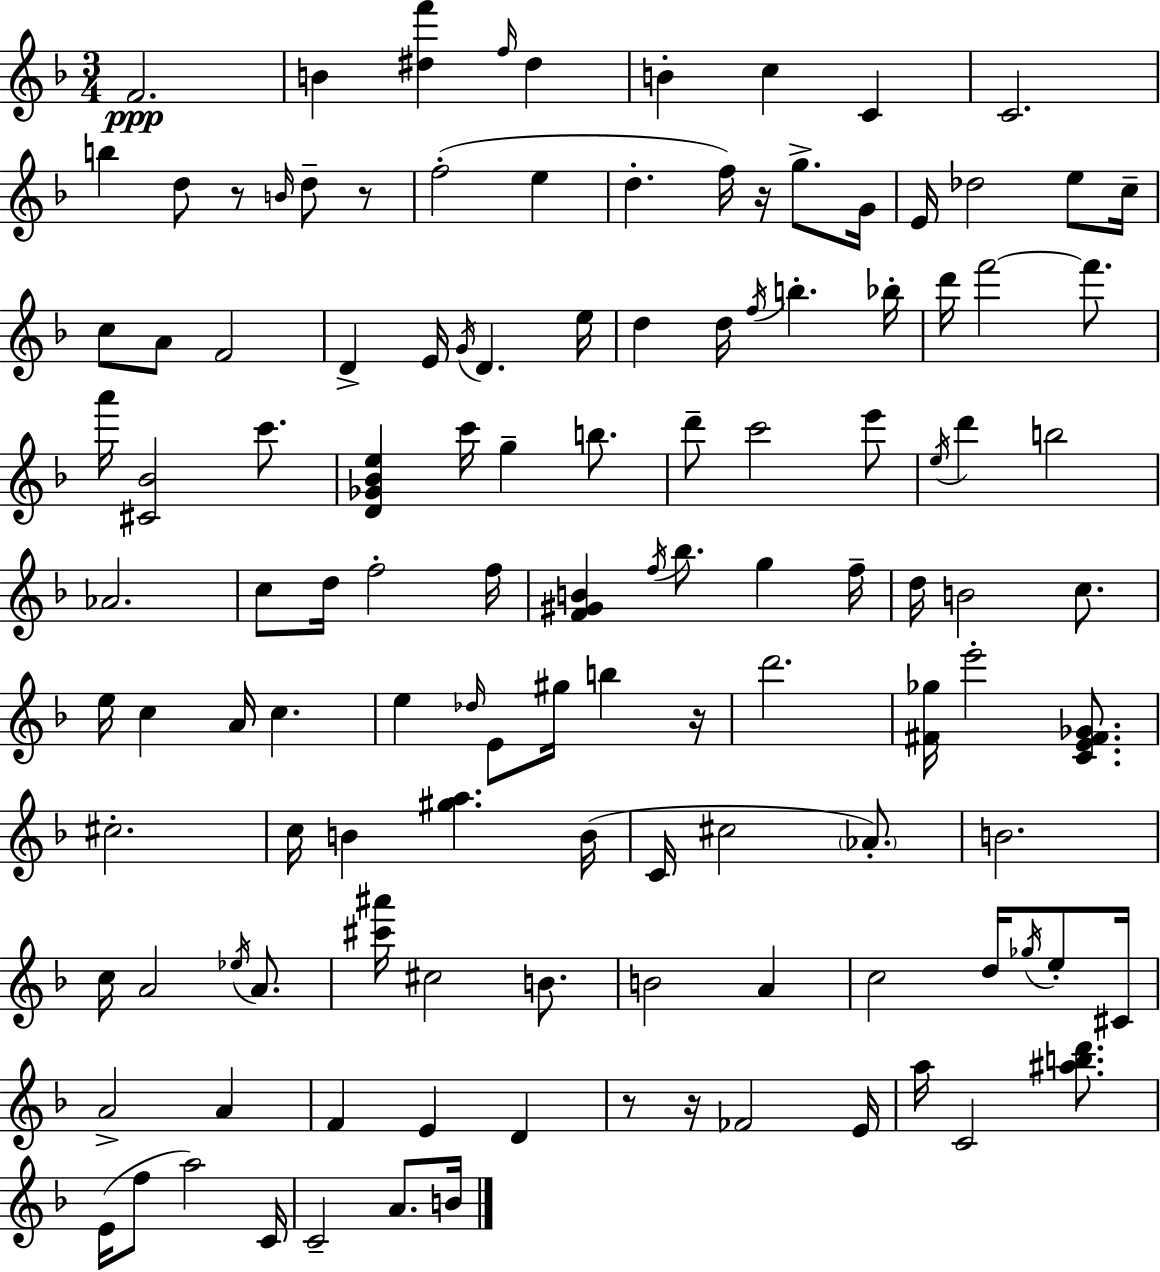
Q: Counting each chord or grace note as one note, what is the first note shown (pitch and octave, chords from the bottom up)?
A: F4